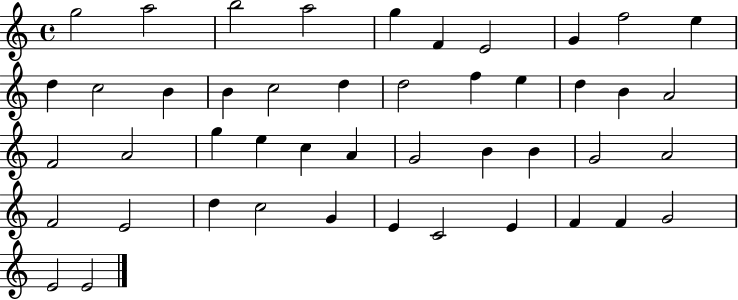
{
  \clef treble
  \time 4/4
  \defaultTimeSignature
  \key c \major
  g''2 a''2 | b''2 a''2 | g''4 f'4 e'2 | g'4 f''2 e''4 | \break d''4 c''2 b'4 | b'4 c''2 d''4 | d''2 f''4 e''4 | d''4 b'4 a'2 | \break f'2 a'2 | g''4 e''4 c''4 a'4 | g'2 b'4 b'4 | g'2 a'2 | \break f'2 e'2 | d''4 c''2 g'4 | e'4 c'2 e'4 | f'4 f'4 g'2 | \break e'2 e'2 | \bar "|."
}